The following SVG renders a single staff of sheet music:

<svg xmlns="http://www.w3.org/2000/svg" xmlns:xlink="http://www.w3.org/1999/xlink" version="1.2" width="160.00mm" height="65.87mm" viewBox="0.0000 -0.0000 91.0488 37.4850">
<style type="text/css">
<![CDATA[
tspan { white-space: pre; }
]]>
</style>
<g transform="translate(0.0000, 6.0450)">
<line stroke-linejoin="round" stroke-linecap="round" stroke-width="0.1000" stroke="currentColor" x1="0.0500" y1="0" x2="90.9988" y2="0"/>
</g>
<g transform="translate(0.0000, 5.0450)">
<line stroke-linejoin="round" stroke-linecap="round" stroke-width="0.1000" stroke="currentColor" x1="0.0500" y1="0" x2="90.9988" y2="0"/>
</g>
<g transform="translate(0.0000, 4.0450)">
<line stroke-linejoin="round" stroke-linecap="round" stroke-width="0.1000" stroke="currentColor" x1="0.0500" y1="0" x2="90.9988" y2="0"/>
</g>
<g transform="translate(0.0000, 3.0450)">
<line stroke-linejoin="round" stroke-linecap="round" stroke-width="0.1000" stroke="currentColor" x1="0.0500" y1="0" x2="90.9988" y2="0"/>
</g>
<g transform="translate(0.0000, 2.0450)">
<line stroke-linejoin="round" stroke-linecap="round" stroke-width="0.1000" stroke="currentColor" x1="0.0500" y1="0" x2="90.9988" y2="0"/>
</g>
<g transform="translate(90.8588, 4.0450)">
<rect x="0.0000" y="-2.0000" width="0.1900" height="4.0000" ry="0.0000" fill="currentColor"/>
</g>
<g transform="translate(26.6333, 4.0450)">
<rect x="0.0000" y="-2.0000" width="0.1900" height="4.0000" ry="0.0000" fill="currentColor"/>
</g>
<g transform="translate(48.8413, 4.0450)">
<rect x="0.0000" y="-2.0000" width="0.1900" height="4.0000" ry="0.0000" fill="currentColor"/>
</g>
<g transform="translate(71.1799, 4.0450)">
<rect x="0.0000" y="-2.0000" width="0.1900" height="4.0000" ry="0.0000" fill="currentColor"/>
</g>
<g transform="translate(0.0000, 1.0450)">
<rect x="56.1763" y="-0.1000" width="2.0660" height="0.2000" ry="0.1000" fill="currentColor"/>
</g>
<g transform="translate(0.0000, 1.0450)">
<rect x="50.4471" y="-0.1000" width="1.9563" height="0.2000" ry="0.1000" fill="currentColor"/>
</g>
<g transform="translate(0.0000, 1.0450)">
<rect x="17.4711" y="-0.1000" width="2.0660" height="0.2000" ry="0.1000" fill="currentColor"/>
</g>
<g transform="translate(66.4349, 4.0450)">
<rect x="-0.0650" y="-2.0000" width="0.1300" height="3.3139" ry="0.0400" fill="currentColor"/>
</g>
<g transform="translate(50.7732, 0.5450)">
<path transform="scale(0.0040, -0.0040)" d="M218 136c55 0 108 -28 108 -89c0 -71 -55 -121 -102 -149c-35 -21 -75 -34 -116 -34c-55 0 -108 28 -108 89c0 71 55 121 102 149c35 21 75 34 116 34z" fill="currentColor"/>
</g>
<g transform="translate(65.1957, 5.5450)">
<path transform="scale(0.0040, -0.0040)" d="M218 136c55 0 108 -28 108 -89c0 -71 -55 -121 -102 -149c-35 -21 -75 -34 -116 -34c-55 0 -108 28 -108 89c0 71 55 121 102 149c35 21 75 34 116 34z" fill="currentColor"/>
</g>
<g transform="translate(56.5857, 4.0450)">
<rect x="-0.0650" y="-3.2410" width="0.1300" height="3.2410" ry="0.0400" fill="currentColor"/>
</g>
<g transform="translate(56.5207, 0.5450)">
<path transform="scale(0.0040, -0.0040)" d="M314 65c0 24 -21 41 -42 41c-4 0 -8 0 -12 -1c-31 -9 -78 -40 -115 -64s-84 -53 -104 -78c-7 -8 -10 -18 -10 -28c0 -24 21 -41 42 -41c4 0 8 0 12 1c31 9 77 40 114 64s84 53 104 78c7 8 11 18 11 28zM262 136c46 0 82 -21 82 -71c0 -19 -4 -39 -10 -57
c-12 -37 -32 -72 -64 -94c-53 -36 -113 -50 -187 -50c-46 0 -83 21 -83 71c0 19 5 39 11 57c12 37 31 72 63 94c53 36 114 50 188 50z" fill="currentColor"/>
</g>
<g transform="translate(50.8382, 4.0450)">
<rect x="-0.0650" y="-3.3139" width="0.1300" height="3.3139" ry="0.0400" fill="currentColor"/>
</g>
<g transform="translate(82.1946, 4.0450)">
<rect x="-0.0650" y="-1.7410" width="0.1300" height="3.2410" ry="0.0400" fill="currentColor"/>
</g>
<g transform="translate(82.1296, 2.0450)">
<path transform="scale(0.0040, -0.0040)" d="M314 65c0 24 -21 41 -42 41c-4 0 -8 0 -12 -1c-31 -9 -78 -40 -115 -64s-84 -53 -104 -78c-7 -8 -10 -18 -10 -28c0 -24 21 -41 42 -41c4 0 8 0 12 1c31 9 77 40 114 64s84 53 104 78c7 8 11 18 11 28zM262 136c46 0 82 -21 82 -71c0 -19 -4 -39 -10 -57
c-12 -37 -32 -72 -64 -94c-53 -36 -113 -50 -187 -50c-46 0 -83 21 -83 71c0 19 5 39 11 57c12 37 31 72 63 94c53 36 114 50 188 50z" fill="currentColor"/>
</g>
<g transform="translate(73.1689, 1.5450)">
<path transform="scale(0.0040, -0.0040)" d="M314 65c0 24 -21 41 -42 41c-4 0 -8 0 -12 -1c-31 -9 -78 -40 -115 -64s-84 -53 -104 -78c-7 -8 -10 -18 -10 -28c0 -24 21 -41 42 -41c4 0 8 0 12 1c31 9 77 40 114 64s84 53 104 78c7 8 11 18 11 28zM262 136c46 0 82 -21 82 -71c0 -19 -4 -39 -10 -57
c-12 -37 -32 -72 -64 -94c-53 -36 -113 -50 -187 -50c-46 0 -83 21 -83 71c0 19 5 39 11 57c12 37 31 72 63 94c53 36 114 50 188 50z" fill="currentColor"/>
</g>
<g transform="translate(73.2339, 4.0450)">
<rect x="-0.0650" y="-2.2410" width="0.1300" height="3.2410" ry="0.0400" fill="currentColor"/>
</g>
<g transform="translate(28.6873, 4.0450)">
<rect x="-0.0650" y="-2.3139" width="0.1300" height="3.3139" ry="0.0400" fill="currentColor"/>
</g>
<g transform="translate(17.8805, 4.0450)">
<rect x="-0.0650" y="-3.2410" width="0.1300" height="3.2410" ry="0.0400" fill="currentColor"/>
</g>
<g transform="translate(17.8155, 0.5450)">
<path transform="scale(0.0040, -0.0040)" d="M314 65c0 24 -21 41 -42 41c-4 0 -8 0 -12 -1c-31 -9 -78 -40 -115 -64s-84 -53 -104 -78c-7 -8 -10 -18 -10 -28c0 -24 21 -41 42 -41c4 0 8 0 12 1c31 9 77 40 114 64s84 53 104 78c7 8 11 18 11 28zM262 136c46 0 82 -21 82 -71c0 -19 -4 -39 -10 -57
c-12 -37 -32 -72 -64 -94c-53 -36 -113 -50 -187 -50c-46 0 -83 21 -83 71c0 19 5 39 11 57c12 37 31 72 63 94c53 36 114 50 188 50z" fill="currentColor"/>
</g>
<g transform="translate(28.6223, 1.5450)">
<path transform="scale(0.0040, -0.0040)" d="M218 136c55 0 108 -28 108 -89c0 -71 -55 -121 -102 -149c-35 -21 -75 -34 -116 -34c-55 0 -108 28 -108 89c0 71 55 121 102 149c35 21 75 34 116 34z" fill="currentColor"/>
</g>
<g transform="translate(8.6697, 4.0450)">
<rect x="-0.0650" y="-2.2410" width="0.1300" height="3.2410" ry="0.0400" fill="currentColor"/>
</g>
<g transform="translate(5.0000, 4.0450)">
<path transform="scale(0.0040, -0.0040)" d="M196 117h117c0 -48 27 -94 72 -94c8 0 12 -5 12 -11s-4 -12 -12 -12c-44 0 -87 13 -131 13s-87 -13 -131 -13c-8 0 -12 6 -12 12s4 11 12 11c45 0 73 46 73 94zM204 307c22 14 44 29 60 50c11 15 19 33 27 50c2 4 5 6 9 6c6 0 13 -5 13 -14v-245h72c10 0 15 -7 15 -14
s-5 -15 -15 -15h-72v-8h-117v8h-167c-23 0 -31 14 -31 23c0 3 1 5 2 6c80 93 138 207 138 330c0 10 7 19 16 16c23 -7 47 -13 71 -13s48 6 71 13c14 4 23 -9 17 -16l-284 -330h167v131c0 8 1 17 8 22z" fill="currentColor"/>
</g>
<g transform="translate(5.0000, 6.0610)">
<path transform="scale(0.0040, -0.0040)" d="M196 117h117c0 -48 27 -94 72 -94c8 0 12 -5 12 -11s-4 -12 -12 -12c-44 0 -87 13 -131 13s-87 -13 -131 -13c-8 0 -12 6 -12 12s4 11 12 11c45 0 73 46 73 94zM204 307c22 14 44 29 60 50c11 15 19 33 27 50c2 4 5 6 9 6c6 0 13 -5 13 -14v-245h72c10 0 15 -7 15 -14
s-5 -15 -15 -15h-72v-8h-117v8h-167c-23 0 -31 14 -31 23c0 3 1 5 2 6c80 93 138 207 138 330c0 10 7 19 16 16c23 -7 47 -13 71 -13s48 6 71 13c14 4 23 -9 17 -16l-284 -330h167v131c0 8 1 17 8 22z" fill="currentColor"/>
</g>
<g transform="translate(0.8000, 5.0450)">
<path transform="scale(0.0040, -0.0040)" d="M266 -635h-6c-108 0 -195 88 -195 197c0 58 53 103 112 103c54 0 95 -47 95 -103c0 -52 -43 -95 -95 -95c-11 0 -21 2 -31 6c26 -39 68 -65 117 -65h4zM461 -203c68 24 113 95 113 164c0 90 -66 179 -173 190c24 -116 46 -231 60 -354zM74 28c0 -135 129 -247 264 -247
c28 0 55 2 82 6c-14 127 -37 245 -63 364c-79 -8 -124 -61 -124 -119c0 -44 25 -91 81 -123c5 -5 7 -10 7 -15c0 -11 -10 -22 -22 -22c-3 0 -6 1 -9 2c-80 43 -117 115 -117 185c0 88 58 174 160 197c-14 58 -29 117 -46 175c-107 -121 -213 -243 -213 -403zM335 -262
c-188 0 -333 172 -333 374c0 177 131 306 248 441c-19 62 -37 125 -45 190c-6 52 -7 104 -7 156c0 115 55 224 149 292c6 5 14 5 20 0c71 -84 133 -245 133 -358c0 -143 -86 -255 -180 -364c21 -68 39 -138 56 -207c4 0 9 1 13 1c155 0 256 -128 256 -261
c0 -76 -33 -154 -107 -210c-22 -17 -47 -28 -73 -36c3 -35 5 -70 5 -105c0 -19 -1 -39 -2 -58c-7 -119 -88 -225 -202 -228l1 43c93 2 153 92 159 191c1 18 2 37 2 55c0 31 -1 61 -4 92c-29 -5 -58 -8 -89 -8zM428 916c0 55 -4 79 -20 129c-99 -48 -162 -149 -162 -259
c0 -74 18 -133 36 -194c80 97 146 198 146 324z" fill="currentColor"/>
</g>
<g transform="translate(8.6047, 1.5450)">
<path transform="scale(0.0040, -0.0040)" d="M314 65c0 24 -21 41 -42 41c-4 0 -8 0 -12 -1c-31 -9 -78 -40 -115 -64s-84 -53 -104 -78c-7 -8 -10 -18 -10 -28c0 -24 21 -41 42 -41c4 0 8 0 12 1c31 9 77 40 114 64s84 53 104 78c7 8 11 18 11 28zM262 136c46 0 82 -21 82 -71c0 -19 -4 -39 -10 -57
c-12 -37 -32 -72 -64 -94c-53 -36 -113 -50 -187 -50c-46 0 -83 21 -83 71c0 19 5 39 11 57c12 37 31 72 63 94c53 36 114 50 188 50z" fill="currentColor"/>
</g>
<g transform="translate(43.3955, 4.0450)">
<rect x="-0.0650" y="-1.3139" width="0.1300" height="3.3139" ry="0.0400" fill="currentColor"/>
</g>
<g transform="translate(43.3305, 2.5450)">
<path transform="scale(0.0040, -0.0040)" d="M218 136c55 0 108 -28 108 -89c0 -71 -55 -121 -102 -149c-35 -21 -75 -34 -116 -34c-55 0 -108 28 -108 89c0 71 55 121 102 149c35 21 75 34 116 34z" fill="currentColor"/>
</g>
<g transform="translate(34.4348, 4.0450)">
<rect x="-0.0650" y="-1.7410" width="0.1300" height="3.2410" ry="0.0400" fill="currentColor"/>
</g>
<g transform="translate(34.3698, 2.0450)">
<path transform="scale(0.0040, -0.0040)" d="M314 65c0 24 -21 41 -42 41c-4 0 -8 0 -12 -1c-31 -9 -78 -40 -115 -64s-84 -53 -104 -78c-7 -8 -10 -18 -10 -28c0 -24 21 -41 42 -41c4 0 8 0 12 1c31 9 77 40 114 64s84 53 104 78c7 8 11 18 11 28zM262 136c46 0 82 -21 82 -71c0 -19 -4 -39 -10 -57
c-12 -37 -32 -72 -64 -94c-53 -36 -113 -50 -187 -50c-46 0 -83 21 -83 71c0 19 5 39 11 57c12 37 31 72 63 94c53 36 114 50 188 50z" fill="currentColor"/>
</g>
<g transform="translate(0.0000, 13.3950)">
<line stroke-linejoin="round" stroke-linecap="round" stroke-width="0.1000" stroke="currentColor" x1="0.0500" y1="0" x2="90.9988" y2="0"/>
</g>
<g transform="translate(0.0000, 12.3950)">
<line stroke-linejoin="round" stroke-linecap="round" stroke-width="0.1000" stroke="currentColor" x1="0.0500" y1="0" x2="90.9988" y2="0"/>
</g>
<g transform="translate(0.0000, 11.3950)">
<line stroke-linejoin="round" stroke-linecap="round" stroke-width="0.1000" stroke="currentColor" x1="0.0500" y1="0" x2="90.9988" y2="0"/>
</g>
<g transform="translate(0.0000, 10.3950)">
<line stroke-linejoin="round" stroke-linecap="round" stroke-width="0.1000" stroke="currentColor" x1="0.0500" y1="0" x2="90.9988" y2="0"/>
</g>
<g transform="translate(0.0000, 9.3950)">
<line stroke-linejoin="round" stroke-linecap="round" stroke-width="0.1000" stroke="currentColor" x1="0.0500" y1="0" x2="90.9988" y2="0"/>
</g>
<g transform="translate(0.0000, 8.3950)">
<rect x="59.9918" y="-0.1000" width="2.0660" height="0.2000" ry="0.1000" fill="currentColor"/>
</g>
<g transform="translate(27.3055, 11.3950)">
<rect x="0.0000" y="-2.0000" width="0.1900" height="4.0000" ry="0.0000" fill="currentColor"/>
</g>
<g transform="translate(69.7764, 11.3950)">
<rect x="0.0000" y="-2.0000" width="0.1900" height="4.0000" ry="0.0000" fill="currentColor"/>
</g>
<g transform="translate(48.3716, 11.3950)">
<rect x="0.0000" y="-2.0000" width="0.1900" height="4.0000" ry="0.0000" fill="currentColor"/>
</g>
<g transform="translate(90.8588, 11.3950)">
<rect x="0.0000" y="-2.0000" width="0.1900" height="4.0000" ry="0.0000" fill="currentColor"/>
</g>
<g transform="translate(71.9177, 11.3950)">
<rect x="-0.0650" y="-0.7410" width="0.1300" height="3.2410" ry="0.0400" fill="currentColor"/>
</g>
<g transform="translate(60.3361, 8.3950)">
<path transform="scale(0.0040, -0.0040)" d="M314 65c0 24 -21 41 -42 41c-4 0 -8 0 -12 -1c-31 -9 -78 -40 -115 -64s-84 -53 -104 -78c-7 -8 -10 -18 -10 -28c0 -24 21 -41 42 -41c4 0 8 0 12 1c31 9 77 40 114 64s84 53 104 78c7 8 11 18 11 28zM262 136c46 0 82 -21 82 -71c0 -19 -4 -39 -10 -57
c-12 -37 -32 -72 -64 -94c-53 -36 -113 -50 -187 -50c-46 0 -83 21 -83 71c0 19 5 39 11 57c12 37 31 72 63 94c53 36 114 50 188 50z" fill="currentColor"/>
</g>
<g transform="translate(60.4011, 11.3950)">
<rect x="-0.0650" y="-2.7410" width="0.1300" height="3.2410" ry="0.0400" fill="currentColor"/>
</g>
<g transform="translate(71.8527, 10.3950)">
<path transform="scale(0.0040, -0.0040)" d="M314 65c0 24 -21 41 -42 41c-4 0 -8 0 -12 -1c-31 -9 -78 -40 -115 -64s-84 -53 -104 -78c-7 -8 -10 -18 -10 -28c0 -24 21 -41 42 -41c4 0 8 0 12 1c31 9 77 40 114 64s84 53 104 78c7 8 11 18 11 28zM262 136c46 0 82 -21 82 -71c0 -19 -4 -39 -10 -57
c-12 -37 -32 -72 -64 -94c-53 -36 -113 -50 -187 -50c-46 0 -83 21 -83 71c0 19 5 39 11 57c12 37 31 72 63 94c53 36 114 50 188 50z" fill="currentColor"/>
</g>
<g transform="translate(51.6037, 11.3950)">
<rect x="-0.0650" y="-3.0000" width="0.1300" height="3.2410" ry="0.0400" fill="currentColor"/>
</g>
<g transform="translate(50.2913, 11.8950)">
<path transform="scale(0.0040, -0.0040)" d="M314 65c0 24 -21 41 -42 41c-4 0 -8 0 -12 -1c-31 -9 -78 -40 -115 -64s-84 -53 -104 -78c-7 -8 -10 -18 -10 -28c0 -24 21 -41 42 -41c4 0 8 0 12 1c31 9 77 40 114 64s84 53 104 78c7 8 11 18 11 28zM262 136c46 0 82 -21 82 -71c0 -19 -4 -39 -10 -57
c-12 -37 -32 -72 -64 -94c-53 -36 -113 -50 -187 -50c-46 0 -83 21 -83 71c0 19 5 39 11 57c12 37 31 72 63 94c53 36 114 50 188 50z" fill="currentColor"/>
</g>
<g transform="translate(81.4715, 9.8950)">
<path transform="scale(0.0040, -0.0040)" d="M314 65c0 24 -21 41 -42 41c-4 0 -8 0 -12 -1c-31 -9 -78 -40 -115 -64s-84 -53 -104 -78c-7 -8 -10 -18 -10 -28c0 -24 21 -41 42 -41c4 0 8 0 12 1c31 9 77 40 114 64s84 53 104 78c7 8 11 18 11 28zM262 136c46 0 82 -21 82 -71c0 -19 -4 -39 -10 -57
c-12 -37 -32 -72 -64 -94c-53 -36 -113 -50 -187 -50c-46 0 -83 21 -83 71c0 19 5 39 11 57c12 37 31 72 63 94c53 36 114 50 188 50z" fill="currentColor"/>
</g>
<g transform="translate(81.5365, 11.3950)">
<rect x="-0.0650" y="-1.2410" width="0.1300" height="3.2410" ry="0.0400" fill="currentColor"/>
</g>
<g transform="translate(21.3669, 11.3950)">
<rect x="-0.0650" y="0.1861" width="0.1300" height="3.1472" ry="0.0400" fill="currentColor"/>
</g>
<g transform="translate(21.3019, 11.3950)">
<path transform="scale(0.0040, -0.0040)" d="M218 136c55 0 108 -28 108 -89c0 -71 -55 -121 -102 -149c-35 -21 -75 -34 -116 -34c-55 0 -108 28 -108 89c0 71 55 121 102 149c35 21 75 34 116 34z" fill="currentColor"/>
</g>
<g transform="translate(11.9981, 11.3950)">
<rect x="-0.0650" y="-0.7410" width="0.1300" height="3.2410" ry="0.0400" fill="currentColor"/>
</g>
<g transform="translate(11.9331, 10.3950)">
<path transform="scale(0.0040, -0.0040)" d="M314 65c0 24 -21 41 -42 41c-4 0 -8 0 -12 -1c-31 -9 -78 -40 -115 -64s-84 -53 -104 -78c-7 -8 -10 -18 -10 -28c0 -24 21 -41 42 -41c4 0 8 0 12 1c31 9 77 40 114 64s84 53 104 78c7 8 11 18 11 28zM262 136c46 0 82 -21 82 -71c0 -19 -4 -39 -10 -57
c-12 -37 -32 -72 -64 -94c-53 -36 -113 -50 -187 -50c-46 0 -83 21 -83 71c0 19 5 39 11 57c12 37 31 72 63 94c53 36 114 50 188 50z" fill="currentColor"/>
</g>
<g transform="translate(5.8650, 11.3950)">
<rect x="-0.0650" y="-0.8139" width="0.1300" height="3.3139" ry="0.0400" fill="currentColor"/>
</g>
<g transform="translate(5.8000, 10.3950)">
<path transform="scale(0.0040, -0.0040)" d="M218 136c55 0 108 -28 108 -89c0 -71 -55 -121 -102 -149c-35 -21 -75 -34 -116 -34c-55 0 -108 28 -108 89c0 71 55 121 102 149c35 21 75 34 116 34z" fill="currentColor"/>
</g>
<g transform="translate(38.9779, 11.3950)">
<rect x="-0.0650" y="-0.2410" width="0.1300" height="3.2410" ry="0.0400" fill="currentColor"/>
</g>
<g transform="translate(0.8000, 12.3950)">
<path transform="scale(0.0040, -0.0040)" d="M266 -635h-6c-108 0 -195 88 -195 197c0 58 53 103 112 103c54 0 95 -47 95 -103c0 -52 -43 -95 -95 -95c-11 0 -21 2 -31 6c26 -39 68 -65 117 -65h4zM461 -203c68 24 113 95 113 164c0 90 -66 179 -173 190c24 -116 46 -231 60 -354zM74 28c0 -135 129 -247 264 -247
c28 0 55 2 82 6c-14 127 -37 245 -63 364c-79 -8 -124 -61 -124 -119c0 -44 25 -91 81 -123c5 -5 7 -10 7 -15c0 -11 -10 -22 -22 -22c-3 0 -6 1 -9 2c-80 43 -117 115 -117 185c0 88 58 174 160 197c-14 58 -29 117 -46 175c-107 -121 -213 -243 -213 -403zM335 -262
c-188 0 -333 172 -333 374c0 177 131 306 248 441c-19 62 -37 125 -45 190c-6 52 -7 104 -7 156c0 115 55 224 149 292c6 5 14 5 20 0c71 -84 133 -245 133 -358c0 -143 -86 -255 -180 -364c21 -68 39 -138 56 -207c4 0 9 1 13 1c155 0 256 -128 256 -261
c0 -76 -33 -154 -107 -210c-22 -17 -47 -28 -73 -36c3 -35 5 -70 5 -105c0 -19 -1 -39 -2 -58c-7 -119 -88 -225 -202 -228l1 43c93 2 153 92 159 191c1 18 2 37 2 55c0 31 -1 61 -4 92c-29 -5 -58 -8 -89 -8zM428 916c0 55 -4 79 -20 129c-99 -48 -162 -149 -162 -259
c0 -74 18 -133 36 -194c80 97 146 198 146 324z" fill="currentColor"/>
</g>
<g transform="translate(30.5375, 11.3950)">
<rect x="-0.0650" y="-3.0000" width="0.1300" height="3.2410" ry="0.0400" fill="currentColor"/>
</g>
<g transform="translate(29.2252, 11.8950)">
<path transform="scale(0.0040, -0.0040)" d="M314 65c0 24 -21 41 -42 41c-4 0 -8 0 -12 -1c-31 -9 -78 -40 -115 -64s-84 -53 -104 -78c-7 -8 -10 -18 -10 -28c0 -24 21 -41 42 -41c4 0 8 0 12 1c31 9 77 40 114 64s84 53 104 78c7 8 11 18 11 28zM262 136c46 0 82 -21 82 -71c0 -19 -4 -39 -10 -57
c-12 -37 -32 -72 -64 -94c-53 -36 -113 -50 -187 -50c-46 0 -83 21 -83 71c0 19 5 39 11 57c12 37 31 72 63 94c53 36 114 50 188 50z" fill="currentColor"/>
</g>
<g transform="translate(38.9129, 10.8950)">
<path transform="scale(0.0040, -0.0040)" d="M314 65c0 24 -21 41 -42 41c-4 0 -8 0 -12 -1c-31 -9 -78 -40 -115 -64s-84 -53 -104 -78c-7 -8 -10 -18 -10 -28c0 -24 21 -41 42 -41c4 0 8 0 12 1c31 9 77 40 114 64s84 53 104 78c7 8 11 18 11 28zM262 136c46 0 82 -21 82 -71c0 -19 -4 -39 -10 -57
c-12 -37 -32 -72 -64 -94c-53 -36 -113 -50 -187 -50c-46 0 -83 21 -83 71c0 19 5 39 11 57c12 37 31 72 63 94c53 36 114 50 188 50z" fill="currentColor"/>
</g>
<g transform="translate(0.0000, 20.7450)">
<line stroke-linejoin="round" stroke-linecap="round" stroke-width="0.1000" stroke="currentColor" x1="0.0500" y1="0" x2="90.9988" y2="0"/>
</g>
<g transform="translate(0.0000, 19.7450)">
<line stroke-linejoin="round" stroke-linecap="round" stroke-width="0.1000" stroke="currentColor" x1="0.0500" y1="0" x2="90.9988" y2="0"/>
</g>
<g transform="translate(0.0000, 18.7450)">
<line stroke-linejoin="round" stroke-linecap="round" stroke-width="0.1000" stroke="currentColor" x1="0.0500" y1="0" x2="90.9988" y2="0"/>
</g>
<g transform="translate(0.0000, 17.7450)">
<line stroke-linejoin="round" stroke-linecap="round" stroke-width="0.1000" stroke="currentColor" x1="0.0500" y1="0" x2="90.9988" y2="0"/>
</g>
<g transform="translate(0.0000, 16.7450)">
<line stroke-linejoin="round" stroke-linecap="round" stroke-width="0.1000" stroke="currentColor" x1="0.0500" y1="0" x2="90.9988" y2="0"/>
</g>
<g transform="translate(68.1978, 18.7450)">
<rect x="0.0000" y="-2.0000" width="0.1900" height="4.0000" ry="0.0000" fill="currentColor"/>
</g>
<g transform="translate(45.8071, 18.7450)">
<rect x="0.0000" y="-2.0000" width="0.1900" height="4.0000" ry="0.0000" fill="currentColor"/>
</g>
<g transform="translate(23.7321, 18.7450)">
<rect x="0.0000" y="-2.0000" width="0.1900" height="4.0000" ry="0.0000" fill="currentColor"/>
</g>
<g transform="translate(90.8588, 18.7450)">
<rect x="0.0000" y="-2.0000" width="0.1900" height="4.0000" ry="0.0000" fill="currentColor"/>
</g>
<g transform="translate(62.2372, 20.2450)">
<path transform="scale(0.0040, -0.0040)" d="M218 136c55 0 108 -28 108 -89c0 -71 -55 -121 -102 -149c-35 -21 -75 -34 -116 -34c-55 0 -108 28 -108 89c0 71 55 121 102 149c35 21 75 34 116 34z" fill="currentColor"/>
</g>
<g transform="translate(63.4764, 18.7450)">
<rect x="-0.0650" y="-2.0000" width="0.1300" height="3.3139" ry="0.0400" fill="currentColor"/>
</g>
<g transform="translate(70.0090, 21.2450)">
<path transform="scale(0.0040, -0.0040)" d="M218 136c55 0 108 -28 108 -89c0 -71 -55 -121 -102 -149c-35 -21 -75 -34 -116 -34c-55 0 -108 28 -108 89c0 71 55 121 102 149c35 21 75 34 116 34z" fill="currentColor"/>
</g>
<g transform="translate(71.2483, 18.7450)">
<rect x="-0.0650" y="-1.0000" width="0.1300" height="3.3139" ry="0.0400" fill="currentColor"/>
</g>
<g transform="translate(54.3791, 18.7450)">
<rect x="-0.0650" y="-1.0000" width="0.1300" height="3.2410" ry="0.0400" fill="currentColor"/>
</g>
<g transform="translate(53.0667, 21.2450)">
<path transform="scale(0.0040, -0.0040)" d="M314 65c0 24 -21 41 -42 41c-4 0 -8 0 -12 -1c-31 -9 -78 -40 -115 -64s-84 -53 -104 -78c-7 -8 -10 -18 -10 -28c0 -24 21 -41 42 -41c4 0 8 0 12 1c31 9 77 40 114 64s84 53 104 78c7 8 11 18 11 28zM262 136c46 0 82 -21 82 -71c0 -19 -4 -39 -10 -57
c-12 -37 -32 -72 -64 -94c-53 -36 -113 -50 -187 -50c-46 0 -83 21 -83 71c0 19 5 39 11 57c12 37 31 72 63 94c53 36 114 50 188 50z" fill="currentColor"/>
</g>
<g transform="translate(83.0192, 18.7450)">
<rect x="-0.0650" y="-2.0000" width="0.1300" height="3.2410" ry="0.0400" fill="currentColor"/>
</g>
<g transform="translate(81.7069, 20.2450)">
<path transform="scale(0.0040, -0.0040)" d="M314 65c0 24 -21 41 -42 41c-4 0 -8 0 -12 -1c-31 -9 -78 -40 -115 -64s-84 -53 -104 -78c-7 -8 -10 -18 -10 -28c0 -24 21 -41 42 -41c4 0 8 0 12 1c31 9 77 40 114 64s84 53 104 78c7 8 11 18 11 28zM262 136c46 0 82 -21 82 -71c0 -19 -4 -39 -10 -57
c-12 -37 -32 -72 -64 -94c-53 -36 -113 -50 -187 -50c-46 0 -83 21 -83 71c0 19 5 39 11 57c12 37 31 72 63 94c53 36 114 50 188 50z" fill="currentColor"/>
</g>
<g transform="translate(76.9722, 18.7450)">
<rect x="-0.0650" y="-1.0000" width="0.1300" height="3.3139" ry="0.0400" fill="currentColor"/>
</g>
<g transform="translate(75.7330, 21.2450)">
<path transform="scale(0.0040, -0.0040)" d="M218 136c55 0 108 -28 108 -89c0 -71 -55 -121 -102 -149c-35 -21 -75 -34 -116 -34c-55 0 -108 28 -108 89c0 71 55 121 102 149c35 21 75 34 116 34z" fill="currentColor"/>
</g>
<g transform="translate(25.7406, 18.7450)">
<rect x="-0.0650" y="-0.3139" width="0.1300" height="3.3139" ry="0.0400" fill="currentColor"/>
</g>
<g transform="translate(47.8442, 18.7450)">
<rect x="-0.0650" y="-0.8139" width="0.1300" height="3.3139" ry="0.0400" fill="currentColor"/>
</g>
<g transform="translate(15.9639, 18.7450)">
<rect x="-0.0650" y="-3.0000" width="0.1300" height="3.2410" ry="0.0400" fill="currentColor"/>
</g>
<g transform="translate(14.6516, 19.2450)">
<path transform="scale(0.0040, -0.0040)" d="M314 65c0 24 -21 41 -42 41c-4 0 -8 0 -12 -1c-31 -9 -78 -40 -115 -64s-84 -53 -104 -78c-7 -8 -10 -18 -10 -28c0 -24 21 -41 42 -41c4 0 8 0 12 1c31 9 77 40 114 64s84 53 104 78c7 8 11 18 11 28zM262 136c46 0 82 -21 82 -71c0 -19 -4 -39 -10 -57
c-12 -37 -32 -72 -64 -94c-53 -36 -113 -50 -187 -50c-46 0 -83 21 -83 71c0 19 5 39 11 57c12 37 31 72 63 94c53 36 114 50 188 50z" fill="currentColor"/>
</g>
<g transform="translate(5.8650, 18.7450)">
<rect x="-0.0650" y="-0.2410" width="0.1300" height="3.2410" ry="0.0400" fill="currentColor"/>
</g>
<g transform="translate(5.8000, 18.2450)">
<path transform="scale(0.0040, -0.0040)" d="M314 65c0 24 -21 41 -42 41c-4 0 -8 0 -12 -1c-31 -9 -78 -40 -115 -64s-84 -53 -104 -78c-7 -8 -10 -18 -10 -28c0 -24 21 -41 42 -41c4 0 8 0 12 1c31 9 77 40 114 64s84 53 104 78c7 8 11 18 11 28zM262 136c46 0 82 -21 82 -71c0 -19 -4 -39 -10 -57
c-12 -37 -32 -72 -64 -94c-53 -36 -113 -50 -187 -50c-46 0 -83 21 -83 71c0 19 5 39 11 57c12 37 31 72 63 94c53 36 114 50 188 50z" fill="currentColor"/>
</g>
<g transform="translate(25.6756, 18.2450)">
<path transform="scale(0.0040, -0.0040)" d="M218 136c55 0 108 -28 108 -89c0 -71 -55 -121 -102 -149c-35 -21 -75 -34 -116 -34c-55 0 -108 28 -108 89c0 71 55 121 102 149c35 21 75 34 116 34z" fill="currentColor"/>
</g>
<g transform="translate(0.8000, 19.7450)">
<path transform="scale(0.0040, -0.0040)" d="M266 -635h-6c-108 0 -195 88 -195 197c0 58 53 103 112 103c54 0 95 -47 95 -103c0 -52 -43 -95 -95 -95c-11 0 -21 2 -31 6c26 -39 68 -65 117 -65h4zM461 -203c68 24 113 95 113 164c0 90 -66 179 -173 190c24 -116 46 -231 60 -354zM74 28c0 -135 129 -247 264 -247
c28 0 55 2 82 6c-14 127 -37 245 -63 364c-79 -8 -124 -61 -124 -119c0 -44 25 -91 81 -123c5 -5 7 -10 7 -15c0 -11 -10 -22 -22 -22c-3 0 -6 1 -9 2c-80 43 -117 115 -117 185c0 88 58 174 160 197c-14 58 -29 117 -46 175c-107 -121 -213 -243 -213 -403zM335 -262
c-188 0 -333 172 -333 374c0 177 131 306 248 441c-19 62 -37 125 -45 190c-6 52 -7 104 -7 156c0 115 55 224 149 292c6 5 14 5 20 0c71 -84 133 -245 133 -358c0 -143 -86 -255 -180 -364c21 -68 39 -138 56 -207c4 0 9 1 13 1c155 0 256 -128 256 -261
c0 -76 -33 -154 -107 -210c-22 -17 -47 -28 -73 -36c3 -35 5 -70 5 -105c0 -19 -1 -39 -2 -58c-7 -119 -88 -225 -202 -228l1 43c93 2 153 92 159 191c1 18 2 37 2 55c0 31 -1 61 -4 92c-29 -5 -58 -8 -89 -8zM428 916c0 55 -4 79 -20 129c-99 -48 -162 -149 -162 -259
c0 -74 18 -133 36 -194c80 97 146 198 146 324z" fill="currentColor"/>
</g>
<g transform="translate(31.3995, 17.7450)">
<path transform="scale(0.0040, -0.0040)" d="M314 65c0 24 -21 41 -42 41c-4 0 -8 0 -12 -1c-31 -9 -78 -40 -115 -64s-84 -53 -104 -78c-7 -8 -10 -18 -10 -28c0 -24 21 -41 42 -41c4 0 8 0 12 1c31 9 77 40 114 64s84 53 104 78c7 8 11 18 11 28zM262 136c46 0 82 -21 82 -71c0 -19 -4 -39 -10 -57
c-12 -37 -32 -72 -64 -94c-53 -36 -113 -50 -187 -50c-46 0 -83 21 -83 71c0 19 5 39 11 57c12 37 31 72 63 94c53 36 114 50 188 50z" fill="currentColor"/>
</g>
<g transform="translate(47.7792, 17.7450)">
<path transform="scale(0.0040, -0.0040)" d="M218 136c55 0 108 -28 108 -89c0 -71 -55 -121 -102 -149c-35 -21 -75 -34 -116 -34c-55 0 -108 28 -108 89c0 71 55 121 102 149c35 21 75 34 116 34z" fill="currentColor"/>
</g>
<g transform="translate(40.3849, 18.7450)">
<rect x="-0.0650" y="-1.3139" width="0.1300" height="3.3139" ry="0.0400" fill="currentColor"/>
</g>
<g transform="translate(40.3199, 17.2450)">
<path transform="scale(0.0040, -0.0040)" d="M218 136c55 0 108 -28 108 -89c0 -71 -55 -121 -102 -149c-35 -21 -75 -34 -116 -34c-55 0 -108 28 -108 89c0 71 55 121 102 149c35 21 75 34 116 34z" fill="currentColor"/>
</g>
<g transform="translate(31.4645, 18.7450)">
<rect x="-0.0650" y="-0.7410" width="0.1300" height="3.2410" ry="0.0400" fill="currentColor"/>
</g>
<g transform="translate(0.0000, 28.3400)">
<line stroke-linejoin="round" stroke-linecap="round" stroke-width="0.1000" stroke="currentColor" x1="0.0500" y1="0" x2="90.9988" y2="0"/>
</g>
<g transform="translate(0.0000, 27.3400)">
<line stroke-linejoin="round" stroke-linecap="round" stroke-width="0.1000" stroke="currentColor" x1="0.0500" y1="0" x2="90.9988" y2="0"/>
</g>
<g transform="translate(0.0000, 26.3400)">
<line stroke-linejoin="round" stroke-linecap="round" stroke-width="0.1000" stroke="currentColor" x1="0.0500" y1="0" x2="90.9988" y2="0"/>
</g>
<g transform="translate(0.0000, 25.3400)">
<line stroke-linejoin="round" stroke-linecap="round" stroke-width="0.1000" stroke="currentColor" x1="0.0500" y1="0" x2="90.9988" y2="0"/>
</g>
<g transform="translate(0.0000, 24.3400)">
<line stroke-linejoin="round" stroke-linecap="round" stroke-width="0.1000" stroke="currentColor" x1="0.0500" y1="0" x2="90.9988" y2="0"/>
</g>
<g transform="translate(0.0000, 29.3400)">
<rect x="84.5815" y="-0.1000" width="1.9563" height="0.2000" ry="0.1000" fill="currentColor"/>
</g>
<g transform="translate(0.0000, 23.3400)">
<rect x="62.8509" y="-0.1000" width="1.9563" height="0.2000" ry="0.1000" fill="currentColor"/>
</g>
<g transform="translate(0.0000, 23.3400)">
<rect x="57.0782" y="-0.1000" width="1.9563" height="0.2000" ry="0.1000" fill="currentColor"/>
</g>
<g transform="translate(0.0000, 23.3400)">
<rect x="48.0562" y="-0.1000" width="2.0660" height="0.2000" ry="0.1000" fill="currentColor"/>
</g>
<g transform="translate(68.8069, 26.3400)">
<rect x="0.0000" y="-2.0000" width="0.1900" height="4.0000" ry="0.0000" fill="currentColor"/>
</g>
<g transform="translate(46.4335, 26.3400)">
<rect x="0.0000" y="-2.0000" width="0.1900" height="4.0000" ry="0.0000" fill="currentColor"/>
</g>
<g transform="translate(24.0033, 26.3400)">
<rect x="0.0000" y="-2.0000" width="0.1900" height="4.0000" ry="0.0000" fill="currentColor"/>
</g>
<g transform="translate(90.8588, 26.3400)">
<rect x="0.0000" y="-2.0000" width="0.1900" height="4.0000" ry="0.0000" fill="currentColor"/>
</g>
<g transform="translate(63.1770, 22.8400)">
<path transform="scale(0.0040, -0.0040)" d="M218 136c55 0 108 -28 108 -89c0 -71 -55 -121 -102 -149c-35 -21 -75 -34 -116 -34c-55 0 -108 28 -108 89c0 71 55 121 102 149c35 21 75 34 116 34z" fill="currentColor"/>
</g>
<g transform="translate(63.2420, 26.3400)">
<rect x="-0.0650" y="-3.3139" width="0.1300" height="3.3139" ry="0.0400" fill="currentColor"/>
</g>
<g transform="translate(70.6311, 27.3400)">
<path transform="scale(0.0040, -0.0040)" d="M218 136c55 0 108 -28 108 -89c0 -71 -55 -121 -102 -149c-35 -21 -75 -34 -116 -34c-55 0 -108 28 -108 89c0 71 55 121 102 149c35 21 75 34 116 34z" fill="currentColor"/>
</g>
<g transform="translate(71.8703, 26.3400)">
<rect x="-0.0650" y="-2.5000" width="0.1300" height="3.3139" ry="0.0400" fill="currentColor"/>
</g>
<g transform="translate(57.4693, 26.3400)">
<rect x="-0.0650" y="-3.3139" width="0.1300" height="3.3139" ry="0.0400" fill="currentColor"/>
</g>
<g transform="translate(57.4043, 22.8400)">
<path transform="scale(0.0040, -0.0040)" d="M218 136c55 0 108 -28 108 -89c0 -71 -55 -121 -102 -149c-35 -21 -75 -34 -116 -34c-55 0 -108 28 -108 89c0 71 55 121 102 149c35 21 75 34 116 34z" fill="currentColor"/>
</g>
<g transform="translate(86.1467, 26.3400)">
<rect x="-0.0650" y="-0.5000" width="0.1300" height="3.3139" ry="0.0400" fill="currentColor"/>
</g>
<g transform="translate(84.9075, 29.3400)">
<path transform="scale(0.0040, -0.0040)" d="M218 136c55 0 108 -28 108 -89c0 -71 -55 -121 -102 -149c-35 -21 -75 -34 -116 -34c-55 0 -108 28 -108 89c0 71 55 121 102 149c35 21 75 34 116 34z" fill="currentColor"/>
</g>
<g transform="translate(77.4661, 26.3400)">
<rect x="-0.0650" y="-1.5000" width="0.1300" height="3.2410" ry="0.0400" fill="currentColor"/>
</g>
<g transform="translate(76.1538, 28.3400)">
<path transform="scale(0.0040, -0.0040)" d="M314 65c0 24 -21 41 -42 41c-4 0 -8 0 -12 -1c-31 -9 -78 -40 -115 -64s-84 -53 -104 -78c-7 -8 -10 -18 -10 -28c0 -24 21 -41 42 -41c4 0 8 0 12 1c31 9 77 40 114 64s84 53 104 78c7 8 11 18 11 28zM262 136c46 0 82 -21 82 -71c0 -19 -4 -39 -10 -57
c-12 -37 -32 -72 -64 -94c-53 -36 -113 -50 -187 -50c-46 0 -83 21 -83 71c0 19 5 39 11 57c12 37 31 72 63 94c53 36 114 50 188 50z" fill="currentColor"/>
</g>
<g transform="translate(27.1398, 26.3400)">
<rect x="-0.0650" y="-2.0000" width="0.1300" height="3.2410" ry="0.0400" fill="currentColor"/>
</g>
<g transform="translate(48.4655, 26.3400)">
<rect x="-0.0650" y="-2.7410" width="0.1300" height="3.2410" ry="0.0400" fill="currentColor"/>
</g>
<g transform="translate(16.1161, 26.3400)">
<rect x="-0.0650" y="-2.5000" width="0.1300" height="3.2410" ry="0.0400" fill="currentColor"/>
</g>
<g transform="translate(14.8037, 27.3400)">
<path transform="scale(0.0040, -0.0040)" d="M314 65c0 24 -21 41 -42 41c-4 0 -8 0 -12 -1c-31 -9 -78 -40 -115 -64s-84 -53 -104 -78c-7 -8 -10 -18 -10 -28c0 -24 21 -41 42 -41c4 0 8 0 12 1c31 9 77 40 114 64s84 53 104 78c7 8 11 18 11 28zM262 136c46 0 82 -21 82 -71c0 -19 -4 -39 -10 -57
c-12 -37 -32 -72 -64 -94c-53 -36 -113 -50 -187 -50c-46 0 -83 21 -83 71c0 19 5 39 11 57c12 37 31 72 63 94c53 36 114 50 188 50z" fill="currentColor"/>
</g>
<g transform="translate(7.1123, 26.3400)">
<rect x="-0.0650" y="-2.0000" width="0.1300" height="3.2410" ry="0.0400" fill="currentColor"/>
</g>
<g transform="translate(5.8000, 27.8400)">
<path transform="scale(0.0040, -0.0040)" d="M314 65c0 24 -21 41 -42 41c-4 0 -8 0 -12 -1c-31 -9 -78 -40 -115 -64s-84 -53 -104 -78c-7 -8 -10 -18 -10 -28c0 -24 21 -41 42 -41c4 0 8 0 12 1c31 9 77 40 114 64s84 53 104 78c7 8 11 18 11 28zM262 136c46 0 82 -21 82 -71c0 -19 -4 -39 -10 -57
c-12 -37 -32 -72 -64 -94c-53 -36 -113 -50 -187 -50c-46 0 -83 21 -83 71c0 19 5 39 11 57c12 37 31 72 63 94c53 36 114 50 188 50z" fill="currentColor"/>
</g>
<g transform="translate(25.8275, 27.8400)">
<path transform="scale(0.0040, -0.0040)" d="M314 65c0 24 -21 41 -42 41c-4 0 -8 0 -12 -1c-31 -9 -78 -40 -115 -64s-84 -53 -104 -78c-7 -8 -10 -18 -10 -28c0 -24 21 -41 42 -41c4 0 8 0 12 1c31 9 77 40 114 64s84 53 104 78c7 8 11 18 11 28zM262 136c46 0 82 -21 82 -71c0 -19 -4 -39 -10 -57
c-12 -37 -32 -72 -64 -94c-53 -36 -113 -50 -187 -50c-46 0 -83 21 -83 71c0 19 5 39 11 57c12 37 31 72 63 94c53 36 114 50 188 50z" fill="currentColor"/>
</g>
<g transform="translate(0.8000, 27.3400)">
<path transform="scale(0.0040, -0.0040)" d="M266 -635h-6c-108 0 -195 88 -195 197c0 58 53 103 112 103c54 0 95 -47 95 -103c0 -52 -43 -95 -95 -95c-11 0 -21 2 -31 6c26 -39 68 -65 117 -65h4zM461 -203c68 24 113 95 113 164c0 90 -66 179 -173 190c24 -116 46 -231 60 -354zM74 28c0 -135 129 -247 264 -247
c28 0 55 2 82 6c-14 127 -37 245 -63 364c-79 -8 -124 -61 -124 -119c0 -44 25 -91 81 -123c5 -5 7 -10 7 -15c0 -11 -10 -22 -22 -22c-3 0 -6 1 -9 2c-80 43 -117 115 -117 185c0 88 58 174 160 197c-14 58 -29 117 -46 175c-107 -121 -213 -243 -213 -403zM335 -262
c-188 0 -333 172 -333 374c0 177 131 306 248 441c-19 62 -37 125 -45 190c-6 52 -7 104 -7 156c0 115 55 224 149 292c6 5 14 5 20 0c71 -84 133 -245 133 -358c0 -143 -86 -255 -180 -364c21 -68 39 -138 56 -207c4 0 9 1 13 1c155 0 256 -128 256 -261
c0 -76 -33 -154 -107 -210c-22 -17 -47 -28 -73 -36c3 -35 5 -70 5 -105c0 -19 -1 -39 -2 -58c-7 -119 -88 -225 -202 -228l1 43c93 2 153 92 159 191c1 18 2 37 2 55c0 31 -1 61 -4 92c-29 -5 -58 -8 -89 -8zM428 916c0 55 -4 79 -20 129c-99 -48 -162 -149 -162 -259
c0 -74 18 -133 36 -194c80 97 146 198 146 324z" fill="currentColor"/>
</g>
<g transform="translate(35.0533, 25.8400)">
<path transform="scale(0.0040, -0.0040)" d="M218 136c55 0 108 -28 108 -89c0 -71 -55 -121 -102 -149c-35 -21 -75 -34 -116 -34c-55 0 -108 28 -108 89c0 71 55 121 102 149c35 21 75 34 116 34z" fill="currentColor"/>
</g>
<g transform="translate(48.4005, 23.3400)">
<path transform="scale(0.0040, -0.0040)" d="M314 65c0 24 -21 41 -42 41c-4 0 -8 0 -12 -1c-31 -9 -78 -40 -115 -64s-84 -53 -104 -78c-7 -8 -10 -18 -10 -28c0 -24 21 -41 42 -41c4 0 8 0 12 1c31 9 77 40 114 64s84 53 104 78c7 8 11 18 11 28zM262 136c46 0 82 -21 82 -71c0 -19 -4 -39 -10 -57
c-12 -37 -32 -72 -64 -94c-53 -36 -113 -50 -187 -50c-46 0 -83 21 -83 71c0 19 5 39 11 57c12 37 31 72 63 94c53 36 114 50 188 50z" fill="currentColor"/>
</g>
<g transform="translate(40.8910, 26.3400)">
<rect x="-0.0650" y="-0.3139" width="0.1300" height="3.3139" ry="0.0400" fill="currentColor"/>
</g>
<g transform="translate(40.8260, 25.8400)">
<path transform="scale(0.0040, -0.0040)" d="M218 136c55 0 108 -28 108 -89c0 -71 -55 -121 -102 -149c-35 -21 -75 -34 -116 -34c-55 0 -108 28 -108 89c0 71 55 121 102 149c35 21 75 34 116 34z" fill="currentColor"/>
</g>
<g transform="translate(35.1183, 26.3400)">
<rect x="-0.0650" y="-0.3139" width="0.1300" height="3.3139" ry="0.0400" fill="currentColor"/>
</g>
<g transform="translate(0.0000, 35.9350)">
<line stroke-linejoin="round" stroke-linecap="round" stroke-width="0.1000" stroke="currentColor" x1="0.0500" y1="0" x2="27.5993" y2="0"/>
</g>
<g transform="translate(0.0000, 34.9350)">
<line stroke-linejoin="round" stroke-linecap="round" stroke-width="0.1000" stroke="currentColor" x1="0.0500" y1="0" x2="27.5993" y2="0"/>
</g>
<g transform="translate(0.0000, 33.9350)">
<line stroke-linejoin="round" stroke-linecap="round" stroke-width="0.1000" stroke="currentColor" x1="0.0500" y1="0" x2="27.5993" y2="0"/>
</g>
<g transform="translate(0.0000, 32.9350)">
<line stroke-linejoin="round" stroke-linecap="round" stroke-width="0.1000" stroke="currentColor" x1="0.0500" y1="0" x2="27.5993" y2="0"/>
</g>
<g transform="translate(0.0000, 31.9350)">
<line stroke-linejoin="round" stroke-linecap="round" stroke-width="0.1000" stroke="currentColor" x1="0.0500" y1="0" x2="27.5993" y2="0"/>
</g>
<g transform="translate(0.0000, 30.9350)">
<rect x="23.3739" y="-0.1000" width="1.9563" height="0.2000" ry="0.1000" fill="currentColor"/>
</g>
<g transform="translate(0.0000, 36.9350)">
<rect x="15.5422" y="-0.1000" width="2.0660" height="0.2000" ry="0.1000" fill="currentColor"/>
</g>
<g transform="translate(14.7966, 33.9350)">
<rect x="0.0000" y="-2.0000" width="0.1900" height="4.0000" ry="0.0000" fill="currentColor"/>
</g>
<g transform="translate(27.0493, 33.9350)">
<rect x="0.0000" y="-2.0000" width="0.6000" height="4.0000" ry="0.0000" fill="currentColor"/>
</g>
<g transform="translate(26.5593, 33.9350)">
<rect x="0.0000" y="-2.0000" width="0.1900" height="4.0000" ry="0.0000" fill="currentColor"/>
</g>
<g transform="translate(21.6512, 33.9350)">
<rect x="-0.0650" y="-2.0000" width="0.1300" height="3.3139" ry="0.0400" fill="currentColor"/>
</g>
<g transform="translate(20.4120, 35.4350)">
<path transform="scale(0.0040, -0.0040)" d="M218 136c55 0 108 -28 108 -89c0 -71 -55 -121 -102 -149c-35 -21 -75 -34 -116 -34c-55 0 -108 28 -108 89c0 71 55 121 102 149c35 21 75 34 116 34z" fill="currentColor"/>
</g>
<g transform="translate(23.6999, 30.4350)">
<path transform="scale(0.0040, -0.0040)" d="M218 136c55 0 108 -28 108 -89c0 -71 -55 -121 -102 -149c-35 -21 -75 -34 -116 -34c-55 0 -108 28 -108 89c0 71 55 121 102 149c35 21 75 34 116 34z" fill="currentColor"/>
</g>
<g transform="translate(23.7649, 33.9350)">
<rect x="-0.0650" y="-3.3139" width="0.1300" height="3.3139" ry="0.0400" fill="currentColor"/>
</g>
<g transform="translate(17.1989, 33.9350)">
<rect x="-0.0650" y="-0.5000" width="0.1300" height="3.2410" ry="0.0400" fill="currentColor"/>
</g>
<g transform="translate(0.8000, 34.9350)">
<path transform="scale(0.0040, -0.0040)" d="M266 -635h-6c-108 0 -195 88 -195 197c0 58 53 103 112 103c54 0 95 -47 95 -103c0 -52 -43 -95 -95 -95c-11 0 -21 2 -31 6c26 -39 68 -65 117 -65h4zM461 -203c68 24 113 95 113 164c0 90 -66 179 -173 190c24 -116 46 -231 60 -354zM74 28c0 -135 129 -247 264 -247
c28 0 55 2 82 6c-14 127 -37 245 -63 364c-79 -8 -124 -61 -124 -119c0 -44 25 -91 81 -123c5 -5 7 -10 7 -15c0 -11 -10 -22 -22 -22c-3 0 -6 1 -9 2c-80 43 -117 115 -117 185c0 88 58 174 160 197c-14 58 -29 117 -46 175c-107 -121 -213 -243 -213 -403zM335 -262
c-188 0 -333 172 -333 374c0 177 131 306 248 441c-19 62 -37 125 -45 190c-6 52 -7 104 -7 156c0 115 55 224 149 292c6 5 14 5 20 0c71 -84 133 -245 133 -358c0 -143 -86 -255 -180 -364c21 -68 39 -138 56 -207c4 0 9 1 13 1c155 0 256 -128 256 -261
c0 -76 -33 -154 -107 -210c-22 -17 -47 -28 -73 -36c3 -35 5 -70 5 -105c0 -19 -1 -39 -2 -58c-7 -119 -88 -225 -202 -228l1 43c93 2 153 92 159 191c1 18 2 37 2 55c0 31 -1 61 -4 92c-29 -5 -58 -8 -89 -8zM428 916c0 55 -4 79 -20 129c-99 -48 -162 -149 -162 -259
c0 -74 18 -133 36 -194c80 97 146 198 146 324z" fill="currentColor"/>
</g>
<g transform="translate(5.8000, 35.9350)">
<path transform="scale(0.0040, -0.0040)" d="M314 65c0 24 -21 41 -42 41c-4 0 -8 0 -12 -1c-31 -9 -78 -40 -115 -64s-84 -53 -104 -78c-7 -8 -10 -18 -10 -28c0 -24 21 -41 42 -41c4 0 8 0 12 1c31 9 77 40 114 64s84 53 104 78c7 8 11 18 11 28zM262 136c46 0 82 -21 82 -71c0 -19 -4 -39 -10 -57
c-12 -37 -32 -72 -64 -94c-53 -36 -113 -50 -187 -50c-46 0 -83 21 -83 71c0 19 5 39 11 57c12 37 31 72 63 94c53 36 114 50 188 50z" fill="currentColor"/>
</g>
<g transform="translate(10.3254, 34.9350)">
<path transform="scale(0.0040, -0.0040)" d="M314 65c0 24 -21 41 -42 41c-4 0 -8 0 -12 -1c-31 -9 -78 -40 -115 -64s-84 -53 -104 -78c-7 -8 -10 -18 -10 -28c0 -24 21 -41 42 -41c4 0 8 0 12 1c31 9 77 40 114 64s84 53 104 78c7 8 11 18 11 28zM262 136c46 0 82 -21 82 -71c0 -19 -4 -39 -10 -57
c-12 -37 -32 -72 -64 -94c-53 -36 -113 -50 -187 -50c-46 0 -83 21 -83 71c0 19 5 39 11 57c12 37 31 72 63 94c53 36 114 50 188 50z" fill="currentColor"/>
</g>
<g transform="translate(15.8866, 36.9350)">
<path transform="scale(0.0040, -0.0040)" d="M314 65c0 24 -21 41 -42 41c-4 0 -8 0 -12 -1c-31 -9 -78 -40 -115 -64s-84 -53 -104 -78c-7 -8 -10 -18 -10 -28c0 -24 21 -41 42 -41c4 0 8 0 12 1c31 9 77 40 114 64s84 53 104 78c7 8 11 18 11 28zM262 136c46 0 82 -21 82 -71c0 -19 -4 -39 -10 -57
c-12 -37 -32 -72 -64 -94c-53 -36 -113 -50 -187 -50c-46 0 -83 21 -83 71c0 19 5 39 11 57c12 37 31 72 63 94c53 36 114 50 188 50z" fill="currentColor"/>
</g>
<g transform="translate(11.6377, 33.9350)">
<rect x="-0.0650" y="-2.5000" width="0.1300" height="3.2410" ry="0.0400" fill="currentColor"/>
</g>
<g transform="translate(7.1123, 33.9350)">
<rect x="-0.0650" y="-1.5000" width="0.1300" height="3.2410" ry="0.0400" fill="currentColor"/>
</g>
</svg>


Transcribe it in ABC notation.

X:1
T:
M:4/4
L:1/8
K:C
g4 b4 | g2 f4 e2 | b2 b4 F2 | g4 f4 |
d2 d4 B2 | A4 c4 | A4 a4 | d4 e4 |
c4 A4 | c2 d4 e2 | d2 D4 F2 | D2 D2 F4 |
F4 G4 | F4 c2 c2 | a4 b2 b2 | G2 E4 C2 |
E4 G4 | C4 F2 b2 |]